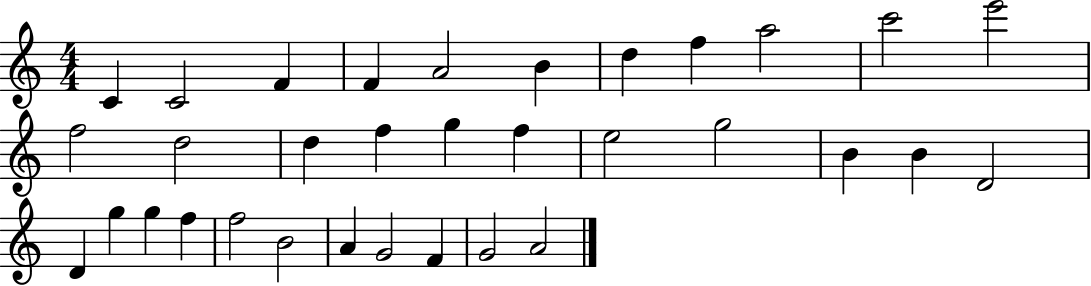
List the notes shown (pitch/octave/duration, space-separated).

C4/q C4/h F4/q F4/q A4/h B4/q D5/q F5/q A5/h C6/h E6/h F5/h D5/h D5/q F5/q G5/q F5/q E5/h G5/h B4/q B4/q D4/h D4/q G5/q G5/q F5/q F5/h B4/h A4/q G4/h F4/q G4/h A4/h